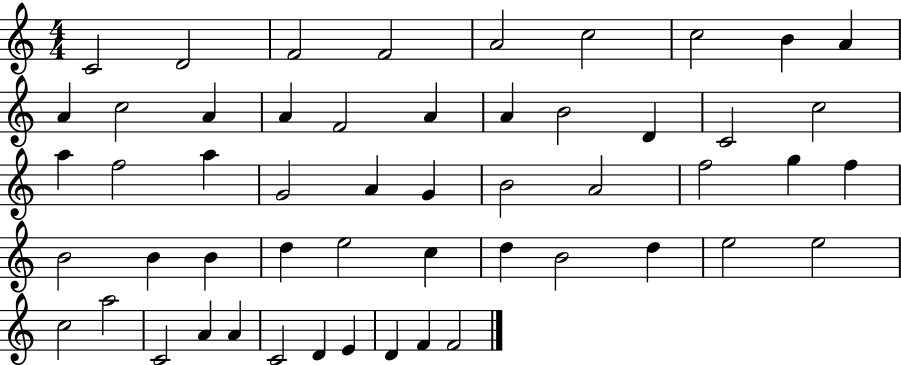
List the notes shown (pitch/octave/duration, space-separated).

C4/h D4/h F4/h F4/h A4/h C5/h C5/h B4/q A4/q A4/q C5/h A4/q A4/q F4/h A4/q A4/q B4/h D4/q C4/h C5/h A5/q F5/h A5/q G4/h A4/q G4/q B4/h A4/h F5/h G5/q F5/q B4/h B4/q B4/q D5/q E5/h C5/q D5/q B4/h D5/q E5/h E5/h C5/h A5/h C4/h A4/q A4/q C4/h D4/q E4/q D4/q F4/q F4/h